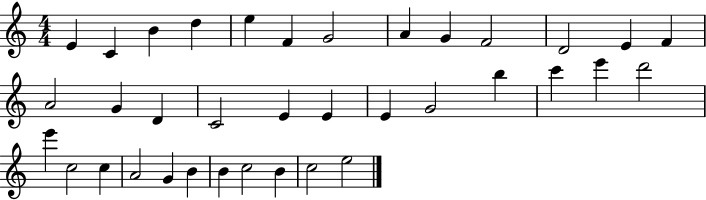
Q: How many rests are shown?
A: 0